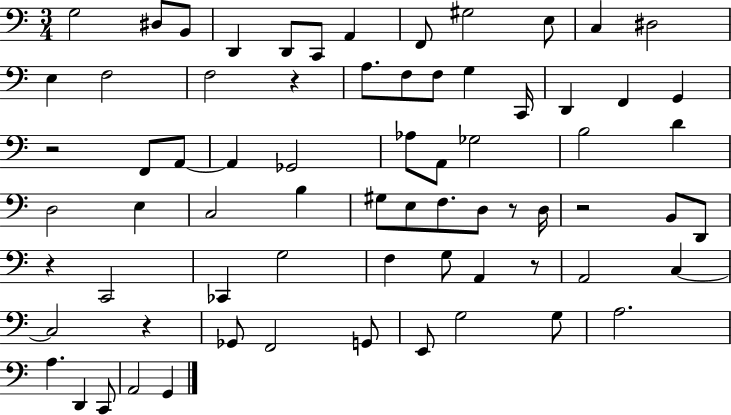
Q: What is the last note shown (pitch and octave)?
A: G2